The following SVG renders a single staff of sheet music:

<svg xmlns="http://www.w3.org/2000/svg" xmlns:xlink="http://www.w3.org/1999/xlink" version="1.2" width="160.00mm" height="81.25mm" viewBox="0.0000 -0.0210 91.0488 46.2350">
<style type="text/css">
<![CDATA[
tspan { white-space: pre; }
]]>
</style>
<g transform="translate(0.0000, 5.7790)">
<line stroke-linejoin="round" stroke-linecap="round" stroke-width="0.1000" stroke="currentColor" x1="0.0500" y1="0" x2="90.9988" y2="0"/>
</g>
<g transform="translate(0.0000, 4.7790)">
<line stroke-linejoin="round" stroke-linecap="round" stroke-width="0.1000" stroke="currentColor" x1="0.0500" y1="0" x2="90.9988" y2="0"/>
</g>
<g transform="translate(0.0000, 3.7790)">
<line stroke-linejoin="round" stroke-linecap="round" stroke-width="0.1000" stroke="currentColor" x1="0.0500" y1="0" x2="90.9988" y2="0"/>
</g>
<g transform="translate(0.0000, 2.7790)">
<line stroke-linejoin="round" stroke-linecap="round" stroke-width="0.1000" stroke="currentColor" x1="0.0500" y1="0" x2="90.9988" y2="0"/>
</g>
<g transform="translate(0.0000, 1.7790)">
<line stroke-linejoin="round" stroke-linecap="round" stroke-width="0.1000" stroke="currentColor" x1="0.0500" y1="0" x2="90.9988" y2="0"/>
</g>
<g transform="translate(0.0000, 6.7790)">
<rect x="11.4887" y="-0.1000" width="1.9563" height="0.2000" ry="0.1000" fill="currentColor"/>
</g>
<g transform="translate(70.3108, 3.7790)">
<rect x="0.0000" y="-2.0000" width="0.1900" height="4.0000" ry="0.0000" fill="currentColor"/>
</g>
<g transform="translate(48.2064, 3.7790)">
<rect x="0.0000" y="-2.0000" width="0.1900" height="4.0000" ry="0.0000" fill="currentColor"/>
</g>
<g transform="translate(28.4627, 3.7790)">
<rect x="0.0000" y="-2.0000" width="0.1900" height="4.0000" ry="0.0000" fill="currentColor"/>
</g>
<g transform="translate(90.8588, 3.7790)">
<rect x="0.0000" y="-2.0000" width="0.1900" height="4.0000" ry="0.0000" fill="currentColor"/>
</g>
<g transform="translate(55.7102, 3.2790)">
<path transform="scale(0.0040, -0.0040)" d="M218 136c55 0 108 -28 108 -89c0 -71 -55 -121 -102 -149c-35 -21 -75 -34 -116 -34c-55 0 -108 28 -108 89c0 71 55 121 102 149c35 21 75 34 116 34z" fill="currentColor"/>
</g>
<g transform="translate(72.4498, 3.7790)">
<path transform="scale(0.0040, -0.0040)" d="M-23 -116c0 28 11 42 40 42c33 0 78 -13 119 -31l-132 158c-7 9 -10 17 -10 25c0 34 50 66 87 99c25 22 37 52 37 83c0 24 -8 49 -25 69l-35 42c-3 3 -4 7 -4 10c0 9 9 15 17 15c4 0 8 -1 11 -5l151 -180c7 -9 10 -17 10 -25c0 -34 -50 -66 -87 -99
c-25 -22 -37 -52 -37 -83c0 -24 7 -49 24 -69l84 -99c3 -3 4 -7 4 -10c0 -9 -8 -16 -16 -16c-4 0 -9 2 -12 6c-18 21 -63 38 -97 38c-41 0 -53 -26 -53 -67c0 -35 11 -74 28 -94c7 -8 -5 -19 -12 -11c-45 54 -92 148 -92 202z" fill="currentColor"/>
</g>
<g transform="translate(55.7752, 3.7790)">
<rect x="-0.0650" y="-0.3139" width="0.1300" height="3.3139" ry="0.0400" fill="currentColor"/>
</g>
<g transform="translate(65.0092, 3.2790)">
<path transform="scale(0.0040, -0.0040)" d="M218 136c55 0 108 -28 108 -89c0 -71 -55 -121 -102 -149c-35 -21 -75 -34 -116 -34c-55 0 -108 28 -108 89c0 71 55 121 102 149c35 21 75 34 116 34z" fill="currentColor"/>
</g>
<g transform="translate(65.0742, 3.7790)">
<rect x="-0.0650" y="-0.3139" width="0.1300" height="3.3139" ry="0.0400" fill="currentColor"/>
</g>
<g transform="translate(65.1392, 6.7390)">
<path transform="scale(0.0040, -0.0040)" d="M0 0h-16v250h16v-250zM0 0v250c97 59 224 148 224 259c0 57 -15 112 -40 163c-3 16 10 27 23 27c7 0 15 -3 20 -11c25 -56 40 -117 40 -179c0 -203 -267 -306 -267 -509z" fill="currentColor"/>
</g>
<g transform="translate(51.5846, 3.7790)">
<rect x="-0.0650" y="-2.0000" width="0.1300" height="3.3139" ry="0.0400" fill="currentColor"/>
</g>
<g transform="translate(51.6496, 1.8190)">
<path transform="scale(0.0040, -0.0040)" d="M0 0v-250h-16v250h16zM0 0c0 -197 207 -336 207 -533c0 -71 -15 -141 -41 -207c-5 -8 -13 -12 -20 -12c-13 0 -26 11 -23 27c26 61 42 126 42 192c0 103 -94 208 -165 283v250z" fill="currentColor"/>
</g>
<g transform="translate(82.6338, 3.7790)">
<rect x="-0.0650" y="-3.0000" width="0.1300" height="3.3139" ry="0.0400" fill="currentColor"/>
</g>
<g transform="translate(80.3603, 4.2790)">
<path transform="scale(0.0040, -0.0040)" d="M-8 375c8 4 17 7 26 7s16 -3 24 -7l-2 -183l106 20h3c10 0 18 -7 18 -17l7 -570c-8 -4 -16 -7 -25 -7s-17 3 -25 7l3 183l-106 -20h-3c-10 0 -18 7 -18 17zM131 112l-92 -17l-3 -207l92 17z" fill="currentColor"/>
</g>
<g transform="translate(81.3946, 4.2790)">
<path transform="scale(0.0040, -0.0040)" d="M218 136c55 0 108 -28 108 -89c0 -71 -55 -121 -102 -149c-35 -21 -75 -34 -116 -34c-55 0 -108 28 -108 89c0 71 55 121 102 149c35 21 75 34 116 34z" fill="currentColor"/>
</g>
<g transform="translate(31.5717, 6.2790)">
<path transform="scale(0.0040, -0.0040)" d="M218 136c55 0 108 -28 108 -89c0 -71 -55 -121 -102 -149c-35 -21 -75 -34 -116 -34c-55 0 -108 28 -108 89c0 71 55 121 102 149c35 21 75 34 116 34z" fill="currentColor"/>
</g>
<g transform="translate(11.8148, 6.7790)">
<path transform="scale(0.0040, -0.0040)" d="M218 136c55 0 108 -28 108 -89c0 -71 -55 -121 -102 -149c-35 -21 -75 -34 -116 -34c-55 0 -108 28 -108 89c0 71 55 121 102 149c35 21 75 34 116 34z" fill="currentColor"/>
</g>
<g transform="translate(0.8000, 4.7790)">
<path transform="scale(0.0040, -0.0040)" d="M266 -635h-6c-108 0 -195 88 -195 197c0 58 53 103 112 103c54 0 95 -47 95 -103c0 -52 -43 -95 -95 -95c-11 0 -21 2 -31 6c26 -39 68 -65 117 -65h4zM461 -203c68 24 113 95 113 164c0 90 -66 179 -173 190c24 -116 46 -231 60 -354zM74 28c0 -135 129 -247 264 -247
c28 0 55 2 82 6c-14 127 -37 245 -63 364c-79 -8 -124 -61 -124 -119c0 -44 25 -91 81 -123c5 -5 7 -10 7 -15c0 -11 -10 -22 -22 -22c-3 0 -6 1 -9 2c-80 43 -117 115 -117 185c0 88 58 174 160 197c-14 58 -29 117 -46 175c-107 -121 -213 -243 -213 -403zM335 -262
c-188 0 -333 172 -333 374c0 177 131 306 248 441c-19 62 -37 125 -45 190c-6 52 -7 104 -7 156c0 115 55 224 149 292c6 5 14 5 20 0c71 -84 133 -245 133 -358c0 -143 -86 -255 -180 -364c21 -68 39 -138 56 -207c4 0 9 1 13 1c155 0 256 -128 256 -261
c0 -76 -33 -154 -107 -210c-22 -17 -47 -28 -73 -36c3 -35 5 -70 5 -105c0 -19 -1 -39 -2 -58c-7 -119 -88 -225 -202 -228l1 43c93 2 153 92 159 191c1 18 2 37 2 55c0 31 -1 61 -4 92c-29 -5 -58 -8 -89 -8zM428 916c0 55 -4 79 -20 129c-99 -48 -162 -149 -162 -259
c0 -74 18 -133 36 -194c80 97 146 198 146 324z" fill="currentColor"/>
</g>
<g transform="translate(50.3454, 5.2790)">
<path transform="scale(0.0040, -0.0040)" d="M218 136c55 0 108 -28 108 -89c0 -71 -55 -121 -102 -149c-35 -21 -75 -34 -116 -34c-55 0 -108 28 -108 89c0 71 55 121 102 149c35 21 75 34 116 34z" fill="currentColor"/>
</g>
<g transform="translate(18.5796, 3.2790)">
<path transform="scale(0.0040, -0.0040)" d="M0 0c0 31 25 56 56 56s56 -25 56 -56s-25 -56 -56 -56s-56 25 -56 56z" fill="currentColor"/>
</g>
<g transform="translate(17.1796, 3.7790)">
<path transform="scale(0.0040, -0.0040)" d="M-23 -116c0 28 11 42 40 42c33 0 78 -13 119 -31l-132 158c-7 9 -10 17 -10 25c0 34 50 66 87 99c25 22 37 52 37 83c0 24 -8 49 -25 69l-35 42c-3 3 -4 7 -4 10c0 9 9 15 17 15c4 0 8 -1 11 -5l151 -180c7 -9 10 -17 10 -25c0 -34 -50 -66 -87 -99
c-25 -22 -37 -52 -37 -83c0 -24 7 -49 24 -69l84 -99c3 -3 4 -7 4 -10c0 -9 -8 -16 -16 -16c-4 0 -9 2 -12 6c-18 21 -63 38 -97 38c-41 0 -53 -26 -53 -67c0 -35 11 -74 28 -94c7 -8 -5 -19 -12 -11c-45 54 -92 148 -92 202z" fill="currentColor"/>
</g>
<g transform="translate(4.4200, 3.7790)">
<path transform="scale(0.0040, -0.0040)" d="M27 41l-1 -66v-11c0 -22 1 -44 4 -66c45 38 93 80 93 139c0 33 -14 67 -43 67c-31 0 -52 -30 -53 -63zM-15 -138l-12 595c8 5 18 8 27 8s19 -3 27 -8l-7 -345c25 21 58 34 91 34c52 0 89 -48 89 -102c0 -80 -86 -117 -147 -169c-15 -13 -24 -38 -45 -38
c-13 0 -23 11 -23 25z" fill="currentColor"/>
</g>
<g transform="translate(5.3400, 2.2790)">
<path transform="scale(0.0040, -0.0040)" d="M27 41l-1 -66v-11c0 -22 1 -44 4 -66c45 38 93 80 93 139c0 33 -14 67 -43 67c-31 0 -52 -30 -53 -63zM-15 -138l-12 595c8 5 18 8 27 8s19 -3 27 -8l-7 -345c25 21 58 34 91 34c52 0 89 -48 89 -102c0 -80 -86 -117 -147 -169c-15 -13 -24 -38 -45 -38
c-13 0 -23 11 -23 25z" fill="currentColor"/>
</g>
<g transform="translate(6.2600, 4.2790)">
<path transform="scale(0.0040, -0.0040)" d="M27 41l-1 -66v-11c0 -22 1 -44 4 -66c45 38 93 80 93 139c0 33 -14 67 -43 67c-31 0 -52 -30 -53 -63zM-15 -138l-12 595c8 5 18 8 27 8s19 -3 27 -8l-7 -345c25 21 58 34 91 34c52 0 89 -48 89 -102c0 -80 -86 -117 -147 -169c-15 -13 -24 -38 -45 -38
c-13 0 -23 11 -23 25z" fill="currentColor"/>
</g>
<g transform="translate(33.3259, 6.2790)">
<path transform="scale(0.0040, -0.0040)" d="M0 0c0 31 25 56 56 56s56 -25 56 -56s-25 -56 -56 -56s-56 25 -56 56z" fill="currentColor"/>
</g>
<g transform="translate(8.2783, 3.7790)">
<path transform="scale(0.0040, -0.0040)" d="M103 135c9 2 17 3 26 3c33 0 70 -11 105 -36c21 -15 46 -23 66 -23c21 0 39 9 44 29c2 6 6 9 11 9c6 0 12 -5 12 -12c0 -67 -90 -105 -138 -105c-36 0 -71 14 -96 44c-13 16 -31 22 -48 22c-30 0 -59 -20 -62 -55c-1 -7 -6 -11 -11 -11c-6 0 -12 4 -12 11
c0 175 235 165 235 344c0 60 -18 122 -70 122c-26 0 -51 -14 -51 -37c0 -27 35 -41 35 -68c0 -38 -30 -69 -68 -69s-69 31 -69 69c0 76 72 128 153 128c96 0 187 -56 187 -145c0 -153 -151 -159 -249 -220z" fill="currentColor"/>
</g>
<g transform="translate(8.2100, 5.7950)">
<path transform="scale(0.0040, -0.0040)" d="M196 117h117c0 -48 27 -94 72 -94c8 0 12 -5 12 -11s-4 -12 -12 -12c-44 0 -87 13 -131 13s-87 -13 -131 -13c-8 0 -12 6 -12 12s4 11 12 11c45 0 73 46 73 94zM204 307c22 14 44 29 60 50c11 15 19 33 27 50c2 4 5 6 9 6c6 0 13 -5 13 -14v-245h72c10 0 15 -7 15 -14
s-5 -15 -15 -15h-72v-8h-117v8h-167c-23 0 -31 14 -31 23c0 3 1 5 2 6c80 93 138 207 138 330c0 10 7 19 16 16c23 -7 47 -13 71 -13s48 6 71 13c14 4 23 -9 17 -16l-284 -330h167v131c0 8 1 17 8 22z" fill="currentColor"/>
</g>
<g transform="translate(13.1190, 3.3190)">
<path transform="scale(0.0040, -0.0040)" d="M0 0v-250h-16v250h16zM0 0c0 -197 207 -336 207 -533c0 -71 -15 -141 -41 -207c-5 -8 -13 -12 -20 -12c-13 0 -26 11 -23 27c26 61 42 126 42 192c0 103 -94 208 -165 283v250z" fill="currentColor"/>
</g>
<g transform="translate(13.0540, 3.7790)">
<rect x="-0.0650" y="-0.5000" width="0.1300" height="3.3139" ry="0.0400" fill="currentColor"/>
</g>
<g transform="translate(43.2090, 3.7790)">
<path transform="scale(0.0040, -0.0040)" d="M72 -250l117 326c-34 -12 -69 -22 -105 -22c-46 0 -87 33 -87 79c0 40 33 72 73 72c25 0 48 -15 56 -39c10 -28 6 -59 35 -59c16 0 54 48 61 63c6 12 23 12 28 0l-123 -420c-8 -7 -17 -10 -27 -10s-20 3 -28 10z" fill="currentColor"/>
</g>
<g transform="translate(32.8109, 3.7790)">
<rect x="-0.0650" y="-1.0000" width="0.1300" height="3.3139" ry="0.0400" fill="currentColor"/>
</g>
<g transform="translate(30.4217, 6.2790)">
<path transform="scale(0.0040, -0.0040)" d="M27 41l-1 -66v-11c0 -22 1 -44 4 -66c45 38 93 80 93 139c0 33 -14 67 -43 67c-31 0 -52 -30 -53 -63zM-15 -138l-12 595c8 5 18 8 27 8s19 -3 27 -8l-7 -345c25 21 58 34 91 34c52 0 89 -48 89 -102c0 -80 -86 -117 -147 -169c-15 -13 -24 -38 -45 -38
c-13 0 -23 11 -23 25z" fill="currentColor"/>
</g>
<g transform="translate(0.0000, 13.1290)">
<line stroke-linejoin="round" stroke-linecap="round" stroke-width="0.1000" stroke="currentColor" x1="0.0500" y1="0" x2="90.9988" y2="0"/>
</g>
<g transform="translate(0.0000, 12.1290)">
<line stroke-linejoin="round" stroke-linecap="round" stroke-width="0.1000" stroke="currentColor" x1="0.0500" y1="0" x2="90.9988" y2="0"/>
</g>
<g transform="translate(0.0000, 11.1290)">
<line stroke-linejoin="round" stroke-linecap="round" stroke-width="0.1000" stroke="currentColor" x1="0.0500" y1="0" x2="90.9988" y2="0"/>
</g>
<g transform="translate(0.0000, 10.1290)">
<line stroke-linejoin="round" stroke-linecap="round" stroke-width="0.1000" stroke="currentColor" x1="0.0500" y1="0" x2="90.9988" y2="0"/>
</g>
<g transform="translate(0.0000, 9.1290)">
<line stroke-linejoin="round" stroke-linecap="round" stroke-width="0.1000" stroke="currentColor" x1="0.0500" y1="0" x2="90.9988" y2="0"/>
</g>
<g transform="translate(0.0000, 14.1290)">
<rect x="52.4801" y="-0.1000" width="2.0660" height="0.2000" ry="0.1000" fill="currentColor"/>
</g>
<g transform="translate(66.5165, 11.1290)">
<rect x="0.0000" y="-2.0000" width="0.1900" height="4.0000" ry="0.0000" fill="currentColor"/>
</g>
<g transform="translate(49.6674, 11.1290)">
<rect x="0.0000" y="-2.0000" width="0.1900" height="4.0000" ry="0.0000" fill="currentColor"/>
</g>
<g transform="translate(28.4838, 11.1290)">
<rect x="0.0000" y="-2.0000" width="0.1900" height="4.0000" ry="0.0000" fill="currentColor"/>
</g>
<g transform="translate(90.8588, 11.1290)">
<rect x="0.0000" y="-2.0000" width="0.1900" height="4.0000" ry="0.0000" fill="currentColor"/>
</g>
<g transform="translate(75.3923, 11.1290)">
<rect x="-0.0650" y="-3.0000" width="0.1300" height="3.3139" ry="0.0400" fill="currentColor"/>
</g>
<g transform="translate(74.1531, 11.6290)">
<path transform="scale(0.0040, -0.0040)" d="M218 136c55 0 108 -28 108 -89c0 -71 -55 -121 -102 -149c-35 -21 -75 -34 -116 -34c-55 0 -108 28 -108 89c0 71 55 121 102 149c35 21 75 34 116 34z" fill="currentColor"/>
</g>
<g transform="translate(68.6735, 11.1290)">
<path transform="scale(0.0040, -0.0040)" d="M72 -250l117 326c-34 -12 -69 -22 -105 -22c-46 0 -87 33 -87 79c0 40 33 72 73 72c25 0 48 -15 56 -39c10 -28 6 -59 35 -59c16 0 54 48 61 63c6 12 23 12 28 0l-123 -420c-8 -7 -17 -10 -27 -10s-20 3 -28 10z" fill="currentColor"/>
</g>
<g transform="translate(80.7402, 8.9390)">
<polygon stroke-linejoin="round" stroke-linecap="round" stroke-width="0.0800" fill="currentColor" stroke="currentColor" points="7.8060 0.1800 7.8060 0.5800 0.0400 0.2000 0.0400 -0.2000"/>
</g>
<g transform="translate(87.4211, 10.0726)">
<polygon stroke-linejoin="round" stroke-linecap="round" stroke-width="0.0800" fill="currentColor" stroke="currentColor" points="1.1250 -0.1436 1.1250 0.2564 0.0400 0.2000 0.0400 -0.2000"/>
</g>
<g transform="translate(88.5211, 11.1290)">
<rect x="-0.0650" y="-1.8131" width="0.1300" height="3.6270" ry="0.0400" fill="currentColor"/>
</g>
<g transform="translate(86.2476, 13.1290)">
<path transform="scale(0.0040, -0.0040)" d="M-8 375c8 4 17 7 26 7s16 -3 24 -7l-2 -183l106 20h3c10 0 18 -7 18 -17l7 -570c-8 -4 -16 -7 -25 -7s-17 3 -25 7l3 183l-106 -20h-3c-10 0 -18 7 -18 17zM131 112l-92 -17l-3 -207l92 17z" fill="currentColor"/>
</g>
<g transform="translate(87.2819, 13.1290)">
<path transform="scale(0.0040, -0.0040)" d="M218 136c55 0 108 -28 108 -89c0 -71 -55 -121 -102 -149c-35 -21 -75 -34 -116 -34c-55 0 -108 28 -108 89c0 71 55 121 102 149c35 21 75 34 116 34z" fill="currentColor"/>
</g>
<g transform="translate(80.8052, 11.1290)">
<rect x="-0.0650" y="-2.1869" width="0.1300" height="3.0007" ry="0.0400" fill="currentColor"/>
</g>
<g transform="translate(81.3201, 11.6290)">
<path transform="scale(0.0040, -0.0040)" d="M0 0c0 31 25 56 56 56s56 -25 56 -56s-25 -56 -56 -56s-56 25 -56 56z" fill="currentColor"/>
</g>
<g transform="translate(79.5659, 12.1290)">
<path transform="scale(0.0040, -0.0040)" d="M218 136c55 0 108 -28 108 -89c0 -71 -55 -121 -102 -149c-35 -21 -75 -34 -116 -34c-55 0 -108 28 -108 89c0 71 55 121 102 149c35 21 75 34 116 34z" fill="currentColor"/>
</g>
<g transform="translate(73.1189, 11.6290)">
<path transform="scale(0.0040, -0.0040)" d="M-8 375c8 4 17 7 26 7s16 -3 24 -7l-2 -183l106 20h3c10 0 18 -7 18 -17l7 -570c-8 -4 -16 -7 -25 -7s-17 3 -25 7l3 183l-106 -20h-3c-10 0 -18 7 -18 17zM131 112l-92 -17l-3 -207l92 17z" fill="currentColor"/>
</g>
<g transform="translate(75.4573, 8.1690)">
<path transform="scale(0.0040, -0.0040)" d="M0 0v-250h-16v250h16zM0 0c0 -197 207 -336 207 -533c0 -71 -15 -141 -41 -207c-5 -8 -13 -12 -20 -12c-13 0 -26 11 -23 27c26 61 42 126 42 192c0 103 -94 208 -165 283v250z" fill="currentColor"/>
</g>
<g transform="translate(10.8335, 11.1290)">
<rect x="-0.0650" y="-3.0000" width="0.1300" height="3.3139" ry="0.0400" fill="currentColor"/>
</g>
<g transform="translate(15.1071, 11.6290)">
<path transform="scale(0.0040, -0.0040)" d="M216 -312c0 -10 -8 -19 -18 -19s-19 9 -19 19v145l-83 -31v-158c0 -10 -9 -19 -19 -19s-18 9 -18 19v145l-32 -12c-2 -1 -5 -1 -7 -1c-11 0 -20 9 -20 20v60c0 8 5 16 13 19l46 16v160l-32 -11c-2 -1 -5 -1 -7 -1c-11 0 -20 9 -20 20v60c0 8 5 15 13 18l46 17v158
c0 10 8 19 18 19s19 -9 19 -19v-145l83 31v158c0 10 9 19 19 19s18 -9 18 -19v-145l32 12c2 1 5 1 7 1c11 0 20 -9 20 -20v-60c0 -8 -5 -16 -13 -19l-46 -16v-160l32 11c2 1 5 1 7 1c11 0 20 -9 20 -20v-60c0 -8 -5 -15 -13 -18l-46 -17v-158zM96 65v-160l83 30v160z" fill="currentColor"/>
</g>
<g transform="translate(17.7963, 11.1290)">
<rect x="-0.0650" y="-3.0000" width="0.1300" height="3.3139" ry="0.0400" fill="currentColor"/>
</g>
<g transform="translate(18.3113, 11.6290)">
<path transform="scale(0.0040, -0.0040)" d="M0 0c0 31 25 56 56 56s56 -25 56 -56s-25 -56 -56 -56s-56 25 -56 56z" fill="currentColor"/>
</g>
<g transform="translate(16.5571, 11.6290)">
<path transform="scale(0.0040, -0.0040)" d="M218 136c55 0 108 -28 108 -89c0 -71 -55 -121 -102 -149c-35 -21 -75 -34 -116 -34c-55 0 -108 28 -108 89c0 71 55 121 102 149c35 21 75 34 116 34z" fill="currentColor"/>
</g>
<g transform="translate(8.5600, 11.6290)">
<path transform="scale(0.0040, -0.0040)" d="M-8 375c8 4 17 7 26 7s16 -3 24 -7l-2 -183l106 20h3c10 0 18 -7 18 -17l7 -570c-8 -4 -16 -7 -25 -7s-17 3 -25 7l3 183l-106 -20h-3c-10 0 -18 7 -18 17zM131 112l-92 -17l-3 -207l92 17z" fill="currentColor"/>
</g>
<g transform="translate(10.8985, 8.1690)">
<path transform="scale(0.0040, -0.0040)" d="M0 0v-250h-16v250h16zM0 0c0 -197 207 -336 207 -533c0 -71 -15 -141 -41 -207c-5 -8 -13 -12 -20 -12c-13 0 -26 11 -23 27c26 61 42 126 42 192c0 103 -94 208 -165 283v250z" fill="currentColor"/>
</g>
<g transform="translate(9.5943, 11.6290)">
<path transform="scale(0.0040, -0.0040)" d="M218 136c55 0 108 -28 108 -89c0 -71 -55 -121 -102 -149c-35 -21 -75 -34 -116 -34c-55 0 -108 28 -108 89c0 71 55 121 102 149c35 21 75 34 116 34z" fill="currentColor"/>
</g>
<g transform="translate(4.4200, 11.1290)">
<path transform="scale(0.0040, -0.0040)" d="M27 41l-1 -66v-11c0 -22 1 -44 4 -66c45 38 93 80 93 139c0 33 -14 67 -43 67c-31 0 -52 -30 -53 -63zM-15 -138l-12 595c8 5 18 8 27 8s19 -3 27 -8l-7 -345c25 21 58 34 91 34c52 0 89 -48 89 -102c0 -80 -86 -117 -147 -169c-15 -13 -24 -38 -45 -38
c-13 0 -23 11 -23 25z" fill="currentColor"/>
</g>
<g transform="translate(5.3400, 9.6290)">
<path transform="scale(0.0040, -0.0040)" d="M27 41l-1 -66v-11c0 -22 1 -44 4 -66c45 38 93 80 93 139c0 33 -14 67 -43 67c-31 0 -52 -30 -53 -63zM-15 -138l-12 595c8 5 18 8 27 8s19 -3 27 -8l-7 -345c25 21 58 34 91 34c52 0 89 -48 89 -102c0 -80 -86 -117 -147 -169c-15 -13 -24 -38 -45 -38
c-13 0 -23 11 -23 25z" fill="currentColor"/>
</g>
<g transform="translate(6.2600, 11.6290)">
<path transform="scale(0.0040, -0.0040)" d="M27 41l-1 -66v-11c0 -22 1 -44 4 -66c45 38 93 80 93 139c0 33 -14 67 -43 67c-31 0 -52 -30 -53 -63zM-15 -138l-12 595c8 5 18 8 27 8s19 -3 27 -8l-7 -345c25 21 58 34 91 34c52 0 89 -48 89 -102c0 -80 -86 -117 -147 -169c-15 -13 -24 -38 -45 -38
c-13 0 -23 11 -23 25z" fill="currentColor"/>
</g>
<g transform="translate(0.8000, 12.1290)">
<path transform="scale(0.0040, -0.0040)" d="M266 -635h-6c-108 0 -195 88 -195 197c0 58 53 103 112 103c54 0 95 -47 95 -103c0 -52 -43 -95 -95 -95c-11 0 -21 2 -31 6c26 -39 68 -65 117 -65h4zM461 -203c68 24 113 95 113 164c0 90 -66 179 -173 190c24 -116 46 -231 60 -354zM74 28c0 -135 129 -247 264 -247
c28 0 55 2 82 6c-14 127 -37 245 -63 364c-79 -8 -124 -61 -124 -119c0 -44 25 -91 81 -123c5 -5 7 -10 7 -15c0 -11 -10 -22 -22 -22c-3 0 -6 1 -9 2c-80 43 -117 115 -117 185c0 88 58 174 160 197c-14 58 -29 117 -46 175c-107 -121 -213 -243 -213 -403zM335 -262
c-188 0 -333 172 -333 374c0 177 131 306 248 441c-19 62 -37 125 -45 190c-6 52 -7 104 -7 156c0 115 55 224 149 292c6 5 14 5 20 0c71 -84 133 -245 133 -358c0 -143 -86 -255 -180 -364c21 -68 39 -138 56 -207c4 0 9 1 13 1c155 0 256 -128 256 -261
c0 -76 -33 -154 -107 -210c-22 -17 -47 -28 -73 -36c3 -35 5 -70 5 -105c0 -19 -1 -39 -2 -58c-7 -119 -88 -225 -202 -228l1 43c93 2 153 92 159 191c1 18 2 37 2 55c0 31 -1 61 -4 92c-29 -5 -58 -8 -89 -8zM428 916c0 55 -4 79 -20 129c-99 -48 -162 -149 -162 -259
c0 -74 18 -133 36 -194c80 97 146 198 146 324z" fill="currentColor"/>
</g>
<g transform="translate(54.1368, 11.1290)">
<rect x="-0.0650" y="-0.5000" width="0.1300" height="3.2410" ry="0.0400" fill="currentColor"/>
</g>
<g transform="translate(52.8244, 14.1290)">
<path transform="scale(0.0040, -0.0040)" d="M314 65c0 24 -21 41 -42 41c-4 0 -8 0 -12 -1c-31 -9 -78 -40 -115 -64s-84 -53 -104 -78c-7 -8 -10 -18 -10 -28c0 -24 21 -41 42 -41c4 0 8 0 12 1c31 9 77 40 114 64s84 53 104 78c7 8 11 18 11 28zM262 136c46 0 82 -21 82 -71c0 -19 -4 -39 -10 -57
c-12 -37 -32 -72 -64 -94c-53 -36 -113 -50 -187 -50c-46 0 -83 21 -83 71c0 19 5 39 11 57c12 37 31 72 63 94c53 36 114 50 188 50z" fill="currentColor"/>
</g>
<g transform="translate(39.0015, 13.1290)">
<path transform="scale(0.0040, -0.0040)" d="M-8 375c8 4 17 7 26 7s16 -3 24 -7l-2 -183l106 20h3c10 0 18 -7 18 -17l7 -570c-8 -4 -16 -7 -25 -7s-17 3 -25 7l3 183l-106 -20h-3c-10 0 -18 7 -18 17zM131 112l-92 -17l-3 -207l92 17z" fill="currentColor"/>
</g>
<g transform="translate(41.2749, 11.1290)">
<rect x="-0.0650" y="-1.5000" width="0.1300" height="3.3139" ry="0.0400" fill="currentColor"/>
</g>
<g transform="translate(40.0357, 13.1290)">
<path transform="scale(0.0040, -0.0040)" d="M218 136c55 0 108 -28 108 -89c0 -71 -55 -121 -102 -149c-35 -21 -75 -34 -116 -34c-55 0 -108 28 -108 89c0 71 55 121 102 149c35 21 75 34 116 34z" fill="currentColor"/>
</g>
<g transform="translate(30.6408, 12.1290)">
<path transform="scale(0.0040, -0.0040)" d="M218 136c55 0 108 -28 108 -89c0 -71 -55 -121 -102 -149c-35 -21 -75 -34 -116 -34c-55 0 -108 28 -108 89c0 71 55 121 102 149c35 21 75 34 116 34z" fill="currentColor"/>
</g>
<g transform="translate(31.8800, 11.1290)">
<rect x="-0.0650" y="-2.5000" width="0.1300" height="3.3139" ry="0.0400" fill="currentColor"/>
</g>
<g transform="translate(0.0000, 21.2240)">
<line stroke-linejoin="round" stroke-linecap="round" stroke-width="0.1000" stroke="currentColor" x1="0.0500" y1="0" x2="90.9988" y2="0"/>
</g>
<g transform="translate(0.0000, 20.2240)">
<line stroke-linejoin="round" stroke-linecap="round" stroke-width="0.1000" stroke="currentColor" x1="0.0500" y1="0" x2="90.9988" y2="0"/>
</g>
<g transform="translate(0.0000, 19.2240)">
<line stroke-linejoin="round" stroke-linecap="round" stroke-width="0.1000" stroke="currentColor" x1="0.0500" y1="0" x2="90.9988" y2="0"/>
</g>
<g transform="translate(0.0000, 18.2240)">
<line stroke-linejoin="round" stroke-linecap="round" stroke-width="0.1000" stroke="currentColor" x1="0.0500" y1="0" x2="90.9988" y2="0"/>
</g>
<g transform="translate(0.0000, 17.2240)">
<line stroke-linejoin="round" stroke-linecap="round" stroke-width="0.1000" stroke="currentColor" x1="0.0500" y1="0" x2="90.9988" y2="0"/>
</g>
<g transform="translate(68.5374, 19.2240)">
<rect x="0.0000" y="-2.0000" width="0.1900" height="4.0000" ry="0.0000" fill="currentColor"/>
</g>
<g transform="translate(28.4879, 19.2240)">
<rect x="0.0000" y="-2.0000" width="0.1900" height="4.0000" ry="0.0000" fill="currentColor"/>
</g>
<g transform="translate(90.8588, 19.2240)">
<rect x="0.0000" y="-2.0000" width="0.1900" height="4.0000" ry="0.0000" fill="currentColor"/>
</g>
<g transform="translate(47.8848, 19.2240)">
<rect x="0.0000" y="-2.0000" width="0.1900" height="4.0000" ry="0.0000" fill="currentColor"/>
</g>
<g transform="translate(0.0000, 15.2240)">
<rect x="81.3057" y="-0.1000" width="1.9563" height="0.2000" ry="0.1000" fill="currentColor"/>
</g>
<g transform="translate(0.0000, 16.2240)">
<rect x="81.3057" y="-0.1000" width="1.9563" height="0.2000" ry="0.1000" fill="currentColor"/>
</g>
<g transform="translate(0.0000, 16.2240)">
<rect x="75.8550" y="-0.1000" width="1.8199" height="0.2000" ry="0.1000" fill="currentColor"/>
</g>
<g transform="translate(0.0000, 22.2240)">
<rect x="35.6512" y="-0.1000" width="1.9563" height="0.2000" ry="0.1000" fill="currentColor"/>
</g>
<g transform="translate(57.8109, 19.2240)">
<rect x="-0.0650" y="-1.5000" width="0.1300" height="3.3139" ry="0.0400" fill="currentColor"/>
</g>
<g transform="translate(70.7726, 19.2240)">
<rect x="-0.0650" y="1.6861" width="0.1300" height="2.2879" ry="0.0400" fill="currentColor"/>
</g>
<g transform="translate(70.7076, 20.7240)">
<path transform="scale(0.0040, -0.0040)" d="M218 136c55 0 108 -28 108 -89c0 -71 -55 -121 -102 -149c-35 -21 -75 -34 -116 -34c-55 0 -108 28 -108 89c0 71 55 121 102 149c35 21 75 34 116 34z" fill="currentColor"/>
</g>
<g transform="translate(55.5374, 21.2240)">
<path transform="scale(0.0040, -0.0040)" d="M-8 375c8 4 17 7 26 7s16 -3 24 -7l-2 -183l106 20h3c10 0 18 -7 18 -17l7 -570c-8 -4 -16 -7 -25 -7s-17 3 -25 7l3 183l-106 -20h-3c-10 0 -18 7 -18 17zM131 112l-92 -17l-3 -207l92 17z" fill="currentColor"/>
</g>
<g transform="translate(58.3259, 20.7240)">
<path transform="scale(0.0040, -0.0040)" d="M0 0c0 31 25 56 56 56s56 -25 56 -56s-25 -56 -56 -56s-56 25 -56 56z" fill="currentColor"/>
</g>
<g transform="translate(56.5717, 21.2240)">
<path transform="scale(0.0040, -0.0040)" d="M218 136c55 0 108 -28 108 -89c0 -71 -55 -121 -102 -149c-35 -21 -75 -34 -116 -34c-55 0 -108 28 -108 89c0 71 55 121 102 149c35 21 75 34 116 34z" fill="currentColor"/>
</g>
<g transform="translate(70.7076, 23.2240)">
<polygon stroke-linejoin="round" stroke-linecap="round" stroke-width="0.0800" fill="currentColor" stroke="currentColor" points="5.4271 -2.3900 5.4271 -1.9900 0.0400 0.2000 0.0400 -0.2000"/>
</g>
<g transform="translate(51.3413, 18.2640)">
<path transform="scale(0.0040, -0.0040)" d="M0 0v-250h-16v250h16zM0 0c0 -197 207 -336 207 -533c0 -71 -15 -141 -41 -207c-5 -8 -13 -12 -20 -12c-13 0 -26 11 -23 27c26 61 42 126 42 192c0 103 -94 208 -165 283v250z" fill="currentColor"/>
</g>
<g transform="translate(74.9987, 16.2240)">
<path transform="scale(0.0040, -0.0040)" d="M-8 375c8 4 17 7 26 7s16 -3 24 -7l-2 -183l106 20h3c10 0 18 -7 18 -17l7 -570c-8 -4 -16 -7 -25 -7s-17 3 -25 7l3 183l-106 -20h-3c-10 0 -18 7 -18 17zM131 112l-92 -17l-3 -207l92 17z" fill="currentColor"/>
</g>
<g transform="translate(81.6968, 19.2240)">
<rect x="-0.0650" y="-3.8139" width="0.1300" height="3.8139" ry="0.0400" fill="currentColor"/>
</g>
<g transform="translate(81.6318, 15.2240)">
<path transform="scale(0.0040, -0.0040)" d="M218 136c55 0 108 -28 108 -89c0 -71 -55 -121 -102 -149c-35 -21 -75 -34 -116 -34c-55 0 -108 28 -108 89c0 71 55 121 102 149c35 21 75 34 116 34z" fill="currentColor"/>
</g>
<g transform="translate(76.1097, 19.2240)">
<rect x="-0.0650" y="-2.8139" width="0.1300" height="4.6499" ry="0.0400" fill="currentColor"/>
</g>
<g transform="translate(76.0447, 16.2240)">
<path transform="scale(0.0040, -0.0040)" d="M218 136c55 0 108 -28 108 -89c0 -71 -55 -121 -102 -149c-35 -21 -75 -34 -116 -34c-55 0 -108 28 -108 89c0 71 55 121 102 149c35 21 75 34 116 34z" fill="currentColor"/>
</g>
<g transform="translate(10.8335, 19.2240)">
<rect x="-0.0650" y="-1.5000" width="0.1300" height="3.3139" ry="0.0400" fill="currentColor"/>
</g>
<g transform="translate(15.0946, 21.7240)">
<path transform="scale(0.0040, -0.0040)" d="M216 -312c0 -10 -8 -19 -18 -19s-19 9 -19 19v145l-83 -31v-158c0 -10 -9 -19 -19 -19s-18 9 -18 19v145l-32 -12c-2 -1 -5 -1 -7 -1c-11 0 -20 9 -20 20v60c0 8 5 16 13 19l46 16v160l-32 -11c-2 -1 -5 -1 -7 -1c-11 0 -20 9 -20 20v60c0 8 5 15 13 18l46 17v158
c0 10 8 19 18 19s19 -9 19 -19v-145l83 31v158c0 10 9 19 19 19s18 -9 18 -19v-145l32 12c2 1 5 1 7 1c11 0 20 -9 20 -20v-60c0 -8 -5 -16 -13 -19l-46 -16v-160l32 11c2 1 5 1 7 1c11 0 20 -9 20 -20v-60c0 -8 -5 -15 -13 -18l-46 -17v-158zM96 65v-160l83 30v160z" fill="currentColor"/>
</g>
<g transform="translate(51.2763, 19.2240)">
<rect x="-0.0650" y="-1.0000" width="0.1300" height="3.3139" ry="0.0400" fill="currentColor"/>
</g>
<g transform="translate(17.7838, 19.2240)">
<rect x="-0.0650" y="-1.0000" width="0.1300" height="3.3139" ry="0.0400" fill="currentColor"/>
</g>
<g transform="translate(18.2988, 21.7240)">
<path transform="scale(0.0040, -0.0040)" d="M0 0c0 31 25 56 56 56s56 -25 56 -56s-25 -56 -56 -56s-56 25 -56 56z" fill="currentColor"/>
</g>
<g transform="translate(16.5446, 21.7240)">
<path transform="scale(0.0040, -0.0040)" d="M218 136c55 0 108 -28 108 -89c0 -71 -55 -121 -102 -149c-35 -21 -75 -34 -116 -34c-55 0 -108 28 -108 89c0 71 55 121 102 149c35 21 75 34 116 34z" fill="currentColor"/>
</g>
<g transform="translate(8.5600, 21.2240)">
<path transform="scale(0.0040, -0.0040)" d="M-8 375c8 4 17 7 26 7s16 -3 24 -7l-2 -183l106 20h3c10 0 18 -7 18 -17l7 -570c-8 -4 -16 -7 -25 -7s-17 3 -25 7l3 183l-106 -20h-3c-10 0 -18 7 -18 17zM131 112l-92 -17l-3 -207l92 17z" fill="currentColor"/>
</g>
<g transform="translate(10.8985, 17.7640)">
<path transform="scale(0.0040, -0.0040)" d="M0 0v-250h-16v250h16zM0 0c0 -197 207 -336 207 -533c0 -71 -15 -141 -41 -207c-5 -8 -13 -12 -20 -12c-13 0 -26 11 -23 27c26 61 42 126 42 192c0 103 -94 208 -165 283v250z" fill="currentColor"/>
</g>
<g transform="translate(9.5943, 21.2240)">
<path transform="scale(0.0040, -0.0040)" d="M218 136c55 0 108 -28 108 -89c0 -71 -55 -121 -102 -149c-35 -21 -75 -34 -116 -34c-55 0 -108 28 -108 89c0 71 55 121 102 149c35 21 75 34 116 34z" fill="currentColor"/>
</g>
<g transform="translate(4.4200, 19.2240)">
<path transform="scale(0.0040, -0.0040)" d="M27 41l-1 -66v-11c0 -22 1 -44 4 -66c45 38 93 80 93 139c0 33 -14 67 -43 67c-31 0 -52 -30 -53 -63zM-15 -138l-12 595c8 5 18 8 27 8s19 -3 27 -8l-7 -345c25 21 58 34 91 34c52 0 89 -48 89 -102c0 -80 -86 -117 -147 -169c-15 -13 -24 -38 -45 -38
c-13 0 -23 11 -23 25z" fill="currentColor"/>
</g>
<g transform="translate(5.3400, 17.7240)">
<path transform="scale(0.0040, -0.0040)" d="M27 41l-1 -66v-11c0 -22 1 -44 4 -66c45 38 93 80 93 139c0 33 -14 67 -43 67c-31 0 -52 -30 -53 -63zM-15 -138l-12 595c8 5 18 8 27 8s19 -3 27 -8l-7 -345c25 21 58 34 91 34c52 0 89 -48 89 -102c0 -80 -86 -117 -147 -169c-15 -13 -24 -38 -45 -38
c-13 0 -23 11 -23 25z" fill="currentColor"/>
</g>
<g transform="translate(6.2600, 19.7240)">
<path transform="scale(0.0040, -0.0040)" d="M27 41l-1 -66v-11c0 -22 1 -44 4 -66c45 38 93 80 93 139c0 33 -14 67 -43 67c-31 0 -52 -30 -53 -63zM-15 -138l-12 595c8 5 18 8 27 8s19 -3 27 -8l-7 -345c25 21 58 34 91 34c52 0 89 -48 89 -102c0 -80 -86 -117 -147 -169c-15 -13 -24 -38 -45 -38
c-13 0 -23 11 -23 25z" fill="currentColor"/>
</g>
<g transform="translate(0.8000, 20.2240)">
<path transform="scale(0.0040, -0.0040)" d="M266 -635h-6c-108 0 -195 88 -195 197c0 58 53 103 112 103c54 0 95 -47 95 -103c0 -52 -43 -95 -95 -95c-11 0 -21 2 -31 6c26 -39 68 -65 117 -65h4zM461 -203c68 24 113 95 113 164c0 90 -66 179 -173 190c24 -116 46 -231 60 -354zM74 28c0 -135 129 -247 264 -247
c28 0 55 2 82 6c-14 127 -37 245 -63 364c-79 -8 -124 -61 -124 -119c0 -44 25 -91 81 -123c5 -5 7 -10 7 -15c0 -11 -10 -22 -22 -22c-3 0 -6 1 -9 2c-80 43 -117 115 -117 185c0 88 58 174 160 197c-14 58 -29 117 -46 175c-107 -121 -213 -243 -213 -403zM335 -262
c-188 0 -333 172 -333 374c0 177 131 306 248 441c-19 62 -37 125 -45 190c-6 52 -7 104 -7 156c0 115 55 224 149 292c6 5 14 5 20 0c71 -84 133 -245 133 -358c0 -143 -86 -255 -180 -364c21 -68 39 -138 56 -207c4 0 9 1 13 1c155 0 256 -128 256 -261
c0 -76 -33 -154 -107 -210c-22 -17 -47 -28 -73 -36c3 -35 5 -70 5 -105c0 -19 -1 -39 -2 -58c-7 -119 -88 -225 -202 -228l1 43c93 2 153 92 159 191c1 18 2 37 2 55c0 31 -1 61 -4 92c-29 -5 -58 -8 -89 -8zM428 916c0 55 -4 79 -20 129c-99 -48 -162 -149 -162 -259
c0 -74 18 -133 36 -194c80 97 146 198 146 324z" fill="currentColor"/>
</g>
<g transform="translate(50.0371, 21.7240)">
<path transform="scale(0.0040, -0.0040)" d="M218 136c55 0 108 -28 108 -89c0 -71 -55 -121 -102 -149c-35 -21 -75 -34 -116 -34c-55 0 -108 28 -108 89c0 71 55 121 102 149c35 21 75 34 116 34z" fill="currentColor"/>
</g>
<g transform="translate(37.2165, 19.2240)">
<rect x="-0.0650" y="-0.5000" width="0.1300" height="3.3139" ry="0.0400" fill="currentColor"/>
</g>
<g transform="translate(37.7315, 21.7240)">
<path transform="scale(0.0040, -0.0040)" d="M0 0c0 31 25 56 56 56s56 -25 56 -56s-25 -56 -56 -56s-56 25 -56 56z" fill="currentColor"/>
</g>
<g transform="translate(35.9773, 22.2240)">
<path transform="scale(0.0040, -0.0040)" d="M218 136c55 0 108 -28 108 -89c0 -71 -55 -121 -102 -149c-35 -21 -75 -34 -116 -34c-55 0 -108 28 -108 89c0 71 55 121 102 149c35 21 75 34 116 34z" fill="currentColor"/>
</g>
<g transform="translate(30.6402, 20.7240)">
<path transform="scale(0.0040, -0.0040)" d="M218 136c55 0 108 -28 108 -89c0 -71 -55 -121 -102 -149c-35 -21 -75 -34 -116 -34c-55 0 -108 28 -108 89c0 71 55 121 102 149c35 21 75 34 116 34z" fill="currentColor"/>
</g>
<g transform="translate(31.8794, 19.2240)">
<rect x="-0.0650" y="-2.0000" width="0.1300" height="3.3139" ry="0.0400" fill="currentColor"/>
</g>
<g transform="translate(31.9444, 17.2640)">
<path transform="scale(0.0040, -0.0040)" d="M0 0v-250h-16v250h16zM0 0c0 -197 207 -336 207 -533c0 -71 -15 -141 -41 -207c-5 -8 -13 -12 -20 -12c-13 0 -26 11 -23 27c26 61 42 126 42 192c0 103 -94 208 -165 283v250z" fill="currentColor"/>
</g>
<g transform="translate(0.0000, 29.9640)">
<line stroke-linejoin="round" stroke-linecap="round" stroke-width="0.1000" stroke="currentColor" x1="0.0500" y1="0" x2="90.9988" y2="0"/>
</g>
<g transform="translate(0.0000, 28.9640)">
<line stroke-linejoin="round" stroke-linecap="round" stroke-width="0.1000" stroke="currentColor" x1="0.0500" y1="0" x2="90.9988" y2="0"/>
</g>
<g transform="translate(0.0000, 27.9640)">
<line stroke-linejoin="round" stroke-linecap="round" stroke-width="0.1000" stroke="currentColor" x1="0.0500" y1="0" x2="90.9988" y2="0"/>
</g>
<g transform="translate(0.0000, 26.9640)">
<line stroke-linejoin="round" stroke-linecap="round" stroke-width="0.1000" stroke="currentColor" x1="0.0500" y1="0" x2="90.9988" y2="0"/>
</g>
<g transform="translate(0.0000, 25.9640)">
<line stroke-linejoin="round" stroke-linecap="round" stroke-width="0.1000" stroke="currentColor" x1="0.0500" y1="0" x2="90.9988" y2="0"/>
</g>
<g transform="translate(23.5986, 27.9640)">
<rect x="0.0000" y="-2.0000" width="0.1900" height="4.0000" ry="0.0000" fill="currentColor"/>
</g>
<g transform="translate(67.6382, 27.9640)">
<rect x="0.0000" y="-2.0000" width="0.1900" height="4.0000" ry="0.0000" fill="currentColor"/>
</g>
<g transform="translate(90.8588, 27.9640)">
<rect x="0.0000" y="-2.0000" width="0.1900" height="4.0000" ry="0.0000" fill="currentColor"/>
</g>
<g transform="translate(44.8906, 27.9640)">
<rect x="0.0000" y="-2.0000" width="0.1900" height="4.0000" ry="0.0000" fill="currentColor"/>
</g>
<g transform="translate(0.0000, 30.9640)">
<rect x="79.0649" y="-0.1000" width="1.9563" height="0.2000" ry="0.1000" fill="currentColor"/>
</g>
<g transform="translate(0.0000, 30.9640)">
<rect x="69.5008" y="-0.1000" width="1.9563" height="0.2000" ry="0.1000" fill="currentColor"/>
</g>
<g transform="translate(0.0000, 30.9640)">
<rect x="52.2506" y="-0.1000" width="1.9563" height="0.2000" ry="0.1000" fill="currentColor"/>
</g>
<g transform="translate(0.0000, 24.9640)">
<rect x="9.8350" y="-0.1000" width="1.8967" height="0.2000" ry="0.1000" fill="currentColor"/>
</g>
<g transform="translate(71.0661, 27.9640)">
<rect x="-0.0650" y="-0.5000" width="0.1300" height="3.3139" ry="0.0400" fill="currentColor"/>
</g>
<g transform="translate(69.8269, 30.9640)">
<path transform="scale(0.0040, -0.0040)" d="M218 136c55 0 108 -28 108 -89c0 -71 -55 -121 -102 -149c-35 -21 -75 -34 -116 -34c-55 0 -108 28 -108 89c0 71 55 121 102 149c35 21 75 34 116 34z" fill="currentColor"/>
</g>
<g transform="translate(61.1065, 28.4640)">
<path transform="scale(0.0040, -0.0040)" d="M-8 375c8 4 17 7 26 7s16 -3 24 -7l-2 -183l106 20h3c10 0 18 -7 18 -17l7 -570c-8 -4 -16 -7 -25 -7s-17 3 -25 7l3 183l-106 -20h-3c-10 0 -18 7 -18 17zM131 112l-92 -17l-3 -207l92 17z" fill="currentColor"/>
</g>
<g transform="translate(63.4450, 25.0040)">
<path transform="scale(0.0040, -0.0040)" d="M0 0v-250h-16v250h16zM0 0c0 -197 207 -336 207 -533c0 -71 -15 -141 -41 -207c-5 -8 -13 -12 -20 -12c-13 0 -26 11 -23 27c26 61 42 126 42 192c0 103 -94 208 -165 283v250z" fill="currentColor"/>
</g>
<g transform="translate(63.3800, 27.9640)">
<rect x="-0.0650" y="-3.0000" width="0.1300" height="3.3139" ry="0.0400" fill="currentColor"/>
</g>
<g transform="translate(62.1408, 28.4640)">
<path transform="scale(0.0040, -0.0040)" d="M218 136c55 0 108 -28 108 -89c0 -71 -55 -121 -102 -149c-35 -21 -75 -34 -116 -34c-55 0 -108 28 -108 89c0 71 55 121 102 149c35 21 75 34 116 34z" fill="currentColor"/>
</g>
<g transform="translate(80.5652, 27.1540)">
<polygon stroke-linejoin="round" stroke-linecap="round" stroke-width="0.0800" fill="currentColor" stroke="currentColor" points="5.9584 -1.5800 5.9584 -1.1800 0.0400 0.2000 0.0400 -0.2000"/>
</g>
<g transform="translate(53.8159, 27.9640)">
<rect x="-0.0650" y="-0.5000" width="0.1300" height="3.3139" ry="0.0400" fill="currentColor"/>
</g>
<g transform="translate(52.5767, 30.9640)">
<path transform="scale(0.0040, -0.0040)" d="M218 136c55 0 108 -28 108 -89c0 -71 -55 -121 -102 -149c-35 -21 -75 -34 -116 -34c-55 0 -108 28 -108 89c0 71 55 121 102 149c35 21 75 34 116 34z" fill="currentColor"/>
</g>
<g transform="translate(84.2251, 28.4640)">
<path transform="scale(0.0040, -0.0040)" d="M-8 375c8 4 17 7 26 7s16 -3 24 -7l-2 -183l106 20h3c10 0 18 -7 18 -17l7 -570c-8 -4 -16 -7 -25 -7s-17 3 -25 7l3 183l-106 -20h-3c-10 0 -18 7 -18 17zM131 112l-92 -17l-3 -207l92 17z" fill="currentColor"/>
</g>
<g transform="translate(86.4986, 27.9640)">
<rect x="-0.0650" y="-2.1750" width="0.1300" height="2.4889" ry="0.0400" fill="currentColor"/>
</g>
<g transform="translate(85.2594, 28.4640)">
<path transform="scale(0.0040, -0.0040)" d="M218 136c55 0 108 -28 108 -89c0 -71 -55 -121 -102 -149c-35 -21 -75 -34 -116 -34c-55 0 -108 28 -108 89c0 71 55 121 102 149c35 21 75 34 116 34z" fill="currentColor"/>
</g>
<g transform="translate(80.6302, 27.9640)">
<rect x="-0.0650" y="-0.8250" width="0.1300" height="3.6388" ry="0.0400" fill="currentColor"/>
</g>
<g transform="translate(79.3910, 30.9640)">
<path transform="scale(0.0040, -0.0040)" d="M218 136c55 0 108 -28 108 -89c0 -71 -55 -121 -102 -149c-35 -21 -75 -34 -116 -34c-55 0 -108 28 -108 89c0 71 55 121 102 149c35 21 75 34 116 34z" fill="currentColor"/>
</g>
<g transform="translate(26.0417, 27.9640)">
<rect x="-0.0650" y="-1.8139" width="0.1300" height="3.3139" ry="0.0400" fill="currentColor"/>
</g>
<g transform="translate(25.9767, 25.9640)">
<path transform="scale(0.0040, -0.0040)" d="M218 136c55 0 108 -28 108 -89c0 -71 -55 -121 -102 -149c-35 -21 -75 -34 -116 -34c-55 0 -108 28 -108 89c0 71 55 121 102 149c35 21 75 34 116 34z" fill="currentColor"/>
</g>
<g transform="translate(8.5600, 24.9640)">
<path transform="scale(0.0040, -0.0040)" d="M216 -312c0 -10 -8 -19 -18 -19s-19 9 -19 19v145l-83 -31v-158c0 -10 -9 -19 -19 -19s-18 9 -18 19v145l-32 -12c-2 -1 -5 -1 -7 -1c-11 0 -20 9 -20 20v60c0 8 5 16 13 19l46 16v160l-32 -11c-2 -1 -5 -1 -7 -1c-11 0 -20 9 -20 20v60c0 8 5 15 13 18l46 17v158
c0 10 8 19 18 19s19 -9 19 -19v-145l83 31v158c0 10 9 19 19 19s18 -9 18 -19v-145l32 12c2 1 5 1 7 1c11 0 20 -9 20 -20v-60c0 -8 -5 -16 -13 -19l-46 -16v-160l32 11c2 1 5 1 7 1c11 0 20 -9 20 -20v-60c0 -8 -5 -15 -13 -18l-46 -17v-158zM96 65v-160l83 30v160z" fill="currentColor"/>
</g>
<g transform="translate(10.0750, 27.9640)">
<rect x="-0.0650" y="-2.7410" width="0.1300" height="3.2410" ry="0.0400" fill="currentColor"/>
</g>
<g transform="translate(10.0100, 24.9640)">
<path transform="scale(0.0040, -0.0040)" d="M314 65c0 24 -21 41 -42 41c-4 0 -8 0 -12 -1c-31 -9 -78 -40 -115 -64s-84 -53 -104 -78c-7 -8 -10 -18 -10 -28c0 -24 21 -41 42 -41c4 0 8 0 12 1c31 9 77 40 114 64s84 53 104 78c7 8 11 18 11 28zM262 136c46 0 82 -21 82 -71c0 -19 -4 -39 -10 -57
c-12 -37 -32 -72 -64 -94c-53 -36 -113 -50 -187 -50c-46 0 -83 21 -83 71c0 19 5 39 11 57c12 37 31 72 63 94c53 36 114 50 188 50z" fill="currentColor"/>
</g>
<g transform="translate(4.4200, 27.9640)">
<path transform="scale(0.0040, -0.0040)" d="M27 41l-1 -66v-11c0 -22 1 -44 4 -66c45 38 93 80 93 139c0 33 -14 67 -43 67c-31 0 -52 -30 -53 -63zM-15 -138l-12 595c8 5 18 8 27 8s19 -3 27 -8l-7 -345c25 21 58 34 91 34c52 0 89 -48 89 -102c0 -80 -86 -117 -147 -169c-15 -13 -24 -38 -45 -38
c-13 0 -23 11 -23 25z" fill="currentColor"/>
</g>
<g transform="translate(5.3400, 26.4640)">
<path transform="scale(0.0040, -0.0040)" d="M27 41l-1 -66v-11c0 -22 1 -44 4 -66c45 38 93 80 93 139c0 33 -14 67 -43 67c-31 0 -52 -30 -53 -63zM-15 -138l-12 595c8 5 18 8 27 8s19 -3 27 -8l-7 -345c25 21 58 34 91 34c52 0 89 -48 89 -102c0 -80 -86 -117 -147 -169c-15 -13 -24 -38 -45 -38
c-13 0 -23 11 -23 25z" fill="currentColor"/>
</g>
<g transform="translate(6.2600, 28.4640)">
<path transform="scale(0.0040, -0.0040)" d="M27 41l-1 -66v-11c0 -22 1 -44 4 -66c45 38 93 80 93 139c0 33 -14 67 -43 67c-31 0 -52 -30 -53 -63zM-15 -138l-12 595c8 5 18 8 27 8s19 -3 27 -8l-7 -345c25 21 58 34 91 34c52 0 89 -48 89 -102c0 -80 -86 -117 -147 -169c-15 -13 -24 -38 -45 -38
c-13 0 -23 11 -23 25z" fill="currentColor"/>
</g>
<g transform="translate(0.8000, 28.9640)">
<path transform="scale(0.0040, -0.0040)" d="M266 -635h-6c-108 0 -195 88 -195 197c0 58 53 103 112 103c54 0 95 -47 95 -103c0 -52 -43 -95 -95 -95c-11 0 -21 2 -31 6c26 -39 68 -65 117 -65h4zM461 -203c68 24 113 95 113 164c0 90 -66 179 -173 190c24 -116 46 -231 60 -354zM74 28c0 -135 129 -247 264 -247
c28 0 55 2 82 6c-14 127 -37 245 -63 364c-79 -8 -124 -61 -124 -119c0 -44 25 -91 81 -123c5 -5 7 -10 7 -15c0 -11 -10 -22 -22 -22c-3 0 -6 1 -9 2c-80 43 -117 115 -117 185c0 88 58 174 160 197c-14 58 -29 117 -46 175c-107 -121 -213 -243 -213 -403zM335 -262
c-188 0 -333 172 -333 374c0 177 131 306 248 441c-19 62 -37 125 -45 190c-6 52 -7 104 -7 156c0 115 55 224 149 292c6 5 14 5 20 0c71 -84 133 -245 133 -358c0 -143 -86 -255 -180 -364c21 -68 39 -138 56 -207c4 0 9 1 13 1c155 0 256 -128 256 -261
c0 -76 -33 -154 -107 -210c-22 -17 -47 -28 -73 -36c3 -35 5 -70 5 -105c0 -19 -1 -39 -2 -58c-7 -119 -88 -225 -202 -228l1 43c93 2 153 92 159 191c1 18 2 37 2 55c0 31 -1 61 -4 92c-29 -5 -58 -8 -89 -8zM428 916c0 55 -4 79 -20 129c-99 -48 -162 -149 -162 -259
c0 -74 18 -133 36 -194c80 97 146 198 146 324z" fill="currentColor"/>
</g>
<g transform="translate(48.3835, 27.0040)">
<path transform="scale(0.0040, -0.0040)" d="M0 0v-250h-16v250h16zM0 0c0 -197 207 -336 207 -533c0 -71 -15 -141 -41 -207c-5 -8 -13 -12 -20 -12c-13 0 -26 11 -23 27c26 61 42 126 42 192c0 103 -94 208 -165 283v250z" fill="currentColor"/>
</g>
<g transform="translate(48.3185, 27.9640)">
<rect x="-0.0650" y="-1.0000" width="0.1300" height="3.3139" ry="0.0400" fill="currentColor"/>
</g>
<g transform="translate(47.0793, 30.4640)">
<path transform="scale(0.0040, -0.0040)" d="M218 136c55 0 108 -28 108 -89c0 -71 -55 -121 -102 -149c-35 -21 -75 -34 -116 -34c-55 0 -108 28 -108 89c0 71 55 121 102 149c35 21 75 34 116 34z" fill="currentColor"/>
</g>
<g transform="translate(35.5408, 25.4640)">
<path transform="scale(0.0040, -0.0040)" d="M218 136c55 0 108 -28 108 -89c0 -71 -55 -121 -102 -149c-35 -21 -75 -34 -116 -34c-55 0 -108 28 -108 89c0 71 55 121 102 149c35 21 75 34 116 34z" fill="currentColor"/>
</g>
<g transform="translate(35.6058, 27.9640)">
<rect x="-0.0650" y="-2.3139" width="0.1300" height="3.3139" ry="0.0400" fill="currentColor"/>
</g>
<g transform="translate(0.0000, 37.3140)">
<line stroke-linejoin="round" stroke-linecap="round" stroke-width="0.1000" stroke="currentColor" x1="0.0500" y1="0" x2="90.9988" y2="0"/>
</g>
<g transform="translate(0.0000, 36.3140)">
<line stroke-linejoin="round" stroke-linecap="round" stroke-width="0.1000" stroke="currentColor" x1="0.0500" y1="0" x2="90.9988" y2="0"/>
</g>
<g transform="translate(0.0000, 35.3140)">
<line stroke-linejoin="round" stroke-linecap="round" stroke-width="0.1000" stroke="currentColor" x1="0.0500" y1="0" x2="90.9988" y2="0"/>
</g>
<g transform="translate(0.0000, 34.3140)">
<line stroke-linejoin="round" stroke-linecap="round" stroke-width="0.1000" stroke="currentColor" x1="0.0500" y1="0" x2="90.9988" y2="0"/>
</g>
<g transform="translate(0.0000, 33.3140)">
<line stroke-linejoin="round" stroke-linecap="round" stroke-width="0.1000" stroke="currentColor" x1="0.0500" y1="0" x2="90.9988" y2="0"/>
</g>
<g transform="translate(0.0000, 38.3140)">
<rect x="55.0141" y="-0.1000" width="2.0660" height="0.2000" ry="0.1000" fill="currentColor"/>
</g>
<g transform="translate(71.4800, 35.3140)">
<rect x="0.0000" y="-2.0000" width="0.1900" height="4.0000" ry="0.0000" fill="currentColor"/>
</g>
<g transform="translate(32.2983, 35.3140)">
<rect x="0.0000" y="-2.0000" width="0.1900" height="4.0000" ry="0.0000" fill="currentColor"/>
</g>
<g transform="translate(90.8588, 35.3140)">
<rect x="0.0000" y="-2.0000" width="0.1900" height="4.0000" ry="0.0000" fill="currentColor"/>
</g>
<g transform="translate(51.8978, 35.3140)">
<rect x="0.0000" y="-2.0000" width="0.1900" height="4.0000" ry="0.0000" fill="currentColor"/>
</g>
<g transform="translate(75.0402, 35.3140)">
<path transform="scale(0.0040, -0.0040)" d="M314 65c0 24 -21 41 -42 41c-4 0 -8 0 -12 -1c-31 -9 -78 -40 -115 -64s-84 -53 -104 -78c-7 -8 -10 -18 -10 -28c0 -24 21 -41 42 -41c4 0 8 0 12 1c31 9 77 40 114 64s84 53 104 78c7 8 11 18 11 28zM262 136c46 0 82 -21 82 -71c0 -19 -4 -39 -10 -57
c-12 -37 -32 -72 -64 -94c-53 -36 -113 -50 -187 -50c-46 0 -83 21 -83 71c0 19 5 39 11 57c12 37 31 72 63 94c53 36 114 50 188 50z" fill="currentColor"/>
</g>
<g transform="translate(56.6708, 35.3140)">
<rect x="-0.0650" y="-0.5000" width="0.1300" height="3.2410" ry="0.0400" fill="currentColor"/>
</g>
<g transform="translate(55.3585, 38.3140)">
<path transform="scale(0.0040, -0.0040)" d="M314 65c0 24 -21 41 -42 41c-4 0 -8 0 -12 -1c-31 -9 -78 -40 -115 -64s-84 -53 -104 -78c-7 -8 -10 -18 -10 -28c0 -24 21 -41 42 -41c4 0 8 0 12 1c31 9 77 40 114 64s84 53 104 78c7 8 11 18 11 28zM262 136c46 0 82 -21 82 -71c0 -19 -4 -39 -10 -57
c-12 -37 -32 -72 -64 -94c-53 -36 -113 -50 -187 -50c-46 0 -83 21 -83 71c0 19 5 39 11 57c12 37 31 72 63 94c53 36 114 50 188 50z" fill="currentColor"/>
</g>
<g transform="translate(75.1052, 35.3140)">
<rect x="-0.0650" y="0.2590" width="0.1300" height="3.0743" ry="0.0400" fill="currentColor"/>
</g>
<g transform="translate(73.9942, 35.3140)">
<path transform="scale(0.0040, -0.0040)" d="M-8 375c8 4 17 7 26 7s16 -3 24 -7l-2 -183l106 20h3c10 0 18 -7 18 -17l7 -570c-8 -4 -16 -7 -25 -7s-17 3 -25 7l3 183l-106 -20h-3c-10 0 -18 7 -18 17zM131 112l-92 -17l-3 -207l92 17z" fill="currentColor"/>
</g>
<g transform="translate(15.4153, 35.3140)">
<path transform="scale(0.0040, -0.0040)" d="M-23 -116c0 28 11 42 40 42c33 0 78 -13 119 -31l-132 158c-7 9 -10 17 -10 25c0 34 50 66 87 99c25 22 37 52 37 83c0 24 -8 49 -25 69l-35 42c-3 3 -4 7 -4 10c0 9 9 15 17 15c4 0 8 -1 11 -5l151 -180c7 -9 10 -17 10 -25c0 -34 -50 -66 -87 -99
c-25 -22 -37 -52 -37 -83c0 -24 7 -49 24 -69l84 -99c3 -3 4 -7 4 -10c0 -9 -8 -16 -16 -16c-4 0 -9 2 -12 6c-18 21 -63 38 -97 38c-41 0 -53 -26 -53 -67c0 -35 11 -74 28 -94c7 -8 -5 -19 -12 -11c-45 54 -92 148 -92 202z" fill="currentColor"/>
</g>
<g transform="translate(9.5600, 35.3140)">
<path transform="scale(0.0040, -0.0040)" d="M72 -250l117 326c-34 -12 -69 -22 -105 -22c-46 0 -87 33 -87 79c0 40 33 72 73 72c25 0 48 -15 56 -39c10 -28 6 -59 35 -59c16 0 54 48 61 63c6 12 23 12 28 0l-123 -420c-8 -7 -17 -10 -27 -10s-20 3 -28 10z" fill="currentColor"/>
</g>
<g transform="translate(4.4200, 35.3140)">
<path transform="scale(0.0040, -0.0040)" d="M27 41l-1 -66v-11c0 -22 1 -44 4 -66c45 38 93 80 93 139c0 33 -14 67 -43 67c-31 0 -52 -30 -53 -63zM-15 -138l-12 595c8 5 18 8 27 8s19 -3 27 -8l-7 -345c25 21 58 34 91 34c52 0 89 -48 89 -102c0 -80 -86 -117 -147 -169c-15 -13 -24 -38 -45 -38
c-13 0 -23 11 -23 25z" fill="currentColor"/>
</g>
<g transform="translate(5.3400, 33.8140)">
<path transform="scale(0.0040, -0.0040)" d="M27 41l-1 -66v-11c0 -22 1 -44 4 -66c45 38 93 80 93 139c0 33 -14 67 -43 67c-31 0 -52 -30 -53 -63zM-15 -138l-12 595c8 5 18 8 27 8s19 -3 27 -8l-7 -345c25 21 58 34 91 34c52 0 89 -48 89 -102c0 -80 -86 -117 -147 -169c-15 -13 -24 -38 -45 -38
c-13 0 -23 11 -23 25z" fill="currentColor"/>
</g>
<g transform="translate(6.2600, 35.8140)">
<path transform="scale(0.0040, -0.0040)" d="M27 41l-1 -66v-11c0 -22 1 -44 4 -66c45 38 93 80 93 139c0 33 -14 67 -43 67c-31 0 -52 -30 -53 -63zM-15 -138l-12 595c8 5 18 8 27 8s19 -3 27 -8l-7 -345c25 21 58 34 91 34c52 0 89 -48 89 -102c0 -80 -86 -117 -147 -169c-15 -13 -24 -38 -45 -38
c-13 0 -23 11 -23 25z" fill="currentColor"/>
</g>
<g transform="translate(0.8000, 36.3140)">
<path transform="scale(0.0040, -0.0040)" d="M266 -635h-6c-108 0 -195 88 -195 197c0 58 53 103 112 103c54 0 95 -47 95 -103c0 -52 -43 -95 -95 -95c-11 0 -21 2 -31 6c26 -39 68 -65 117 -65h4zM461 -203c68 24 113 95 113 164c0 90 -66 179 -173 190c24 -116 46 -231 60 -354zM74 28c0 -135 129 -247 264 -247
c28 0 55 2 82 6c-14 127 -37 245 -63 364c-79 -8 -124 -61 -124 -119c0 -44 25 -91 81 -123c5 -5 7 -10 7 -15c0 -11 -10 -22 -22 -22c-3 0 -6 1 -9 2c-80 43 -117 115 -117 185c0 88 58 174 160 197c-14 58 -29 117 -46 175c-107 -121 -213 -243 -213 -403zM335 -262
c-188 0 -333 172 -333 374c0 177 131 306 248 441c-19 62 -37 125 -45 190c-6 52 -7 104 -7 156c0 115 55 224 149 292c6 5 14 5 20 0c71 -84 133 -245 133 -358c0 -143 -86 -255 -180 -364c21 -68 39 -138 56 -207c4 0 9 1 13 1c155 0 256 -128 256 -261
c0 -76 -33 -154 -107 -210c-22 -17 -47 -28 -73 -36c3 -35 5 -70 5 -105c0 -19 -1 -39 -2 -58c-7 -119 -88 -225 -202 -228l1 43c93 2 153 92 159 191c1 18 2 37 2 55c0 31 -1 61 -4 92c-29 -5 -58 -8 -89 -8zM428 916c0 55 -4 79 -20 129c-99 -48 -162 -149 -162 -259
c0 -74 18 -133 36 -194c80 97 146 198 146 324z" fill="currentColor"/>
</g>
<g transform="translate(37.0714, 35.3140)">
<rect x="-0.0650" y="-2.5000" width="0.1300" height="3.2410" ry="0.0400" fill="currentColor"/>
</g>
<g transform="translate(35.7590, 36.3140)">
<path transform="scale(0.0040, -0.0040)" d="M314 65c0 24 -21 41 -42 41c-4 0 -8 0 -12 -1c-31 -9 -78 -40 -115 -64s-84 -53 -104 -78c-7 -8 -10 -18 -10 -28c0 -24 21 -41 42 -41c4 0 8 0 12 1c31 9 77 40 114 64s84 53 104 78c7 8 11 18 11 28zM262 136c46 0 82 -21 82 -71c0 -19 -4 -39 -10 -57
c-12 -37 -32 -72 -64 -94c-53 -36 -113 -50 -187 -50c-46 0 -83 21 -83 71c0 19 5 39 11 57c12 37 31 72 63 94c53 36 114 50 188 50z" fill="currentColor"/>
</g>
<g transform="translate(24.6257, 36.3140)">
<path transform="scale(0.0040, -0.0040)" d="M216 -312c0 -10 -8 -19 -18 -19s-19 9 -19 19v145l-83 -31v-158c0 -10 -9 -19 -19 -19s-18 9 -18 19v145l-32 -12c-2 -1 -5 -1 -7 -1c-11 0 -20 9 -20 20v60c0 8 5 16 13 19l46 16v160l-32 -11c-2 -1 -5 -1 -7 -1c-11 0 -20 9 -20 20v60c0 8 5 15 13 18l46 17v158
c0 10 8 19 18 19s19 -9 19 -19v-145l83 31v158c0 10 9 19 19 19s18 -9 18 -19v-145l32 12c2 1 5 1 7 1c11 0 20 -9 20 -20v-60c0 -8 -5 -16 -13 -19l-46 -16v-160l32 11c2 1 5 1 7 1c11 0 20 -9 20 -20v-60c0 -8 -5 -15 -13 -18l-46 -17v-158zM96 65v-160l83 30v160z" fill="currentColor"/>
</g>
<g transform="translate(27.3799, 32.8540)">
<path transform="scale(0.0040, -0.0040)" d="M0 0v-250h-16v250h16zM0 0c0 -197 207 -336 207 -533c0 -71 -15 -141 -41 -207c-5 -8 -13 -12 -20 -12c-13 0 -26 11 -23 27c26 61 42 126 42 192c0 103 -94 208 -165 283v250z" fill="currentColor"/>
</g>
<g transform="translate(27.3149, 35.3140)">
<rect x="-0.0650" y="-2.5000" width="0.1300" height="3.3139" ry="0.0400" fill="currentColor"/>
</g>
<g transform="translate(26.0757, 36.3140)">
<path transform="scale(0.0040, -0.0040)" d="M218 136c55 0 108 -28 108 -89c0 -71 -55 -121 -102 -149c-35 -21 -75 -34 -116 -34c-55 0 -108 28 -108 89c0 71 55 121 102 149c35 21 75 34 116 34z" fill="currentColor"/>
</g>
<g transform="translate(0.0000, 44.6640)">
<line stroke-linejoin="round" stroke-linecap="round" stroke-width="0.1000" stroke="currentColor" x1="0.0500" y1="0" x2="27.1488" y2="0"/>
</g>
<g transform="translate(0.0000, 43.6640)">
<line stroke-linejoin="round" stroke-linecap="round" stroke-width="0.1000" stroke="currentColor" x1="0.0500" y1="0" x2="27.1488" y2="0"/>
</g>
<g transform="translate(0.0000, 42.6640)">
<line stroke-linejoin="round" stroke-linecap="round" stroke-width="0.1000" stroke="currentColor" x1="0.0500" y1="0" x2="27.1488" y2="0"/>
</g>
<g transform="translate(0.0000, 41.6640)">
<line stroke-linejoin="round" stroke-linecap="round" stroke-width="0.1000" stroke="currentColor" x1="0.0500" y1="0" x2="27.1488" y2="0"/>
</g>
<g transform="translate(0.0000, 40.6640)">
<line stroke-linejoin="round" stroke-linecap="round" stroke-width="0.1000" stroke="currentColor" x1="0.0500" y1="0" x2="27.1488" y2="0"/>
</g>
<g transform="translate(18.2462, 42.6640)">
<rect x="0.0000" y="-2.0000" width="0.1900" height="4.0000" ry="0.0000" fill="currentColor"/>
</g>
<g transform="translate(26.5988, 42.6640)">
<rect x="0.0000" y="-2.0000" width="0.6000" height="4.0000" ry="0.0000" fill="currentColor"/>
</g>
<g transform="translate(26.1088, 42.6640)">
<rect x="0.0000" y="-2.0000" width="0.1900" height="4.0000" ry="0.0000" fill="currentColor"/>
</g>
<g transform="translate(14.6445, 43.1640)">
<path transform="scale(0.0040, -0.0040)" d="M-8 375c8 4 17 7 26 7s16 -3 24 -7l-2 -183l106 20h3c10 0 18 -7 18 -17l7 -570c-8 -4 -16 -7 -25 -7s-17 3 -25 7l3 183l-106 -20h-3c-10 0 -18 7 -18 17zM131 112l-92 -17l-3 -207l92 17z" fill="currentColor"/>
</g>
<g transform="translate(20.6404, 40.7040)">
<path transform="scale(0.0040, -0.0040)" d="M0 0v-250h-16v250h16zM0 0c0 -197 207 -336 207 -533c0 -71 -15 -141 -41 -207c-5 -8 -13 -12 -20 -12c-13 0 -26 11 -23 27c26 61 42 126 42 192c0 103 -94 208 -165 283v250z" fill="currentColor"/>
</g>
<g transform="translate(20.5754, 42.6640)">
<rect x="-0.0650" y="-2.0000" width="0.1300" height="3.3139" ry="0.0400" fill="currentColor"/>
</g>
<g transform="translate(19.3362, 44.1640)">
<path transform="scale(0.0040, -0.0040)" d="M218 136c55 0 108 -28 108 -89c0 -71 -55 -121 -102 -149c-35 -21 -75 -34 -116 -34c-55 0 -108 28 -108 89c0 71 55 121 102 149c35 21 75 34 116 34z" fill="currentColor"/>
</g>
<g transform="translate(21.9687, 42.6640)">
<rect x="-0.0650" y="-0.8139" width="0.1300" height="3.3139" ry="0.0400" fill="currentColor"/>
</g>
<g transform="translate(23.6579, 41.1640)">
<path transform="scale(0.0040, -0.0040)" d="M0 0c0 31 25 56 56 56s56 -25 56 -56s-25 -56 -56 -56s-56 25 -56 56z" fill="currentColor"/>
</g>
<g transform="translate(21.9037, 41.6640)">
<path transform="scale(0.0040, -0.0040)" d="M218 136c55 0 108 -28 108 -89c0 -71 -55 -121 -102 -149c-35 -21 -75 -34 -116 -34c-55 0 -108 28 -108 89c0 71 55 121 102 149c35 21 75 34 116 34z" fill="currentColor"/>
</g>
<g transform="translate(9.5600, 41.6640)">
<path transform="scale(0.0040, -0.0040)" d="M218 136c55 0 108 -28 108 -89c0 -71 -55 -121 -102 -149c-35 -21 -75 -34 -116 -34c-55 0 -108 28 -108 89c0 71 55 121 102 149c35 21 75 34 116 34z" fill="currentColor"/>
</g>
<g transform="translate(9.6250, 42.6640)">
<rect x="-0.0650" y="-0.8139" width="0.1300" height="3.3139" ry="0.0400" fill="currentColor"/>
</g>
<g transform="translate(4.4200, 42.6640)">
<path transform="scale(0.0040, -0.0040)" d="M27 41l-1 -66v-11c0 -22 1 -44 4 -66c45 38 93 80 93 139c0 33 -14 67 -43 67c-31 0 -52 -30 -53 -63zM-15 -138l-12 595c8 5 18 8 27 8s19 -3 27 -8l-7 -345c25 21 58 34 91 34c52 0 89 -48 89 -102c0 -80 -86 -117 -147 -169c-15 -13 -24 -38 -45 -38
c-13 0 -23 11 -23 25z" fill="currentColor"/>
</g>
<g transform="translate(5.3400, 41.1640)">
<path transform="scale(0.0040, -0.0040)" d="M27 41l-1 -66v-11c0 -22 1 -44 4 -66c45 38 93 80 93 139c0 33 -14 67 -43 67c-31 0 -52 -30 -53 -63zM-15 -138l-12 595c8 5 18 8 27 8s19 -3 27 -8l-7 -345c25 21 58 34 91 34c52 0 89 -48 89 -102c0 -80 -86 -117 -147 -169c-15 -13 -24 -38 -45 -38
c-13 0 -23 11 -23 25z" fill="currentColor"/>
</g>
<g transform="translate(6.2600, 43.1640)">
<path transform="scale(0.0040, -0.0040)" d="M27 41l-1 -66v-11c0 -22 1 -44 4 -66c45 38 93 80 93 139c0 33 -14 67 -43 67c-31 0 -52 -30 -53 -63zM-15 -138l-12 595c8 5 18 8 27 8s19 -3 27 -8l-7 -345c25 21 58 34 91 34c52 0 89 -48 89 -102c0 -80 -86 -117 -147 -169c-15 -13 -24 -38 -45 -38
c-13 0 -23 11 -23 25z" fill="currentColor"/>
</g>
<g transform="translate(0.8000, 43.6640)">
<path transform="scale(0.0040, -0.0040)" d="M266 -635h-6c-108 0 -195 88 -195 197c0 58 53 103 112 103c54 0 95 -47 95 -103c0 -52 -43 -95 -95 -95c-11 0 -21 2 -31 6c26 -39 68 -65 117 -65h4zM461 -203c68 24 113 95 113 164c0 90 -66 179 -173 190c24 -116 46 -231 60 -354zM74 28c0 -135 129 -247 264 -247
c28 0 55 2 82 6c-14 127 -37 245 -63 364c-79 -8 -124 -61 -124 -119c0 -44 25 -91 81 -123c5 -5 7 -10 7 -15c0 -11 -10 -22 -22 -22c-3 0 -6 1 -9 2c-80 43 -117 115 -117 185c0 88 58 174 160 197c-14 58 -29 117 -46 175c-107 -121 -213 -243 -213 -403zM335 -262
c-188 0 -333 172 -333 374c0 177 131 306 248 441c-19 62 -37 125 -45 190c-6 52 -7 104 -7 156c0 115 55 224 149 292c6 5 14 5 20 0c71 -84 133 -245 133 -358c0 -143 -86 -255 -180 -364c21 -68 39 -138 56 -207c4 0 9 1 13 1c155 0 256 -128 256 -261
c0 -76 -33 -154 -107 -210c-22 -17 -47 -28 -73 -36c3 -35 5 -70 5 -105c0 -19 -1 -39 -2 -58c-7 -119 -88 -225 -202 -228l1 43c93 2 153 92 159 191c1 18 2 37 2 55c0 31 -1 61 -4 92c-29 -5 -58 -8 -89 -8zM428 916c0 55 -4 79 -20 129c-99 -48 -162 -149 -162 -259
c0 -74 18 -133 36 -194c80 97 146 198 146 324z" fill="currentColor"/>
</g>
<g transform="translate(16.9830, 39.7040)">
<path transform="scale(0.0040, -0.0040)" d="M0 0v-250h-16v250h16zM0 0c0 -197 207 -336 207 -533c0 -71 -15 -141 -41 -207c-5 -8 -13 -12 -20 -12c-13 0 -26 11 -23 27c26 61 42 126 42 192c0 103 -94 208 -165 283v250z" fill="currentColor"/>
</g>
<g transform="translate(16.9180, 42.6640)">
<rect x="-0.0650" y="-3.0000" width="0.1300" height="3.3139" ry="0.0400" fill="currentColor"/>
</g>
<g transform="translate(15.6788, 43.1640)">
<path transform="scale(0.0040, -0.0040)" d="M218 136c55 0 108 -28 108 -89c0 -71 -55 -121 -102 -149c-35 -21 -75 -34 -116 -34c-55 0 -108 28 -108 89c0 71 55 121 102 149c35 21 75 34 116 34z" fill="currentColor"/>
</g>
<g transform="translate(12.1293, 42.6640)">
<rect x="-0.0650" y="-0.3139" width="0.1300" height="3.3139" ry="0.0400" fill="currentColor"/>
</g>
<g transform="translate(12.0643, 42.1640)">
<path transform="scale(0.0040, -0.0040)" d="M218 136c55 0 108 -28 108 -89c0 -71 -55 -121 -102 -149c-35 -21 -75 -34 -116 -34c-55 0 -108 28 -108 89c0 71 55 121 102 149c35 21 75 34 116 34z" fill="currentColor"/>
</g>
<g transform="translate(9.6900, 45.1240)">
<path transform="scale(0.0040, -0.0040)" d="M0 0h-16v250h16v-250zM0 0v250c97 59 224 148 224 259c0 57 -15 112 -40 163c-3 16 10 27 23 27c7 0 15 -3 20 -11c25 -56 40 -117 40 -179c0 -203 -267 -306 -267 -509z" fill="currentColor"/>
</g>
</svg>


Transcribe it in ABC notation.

X:1
T:
M:2/4
L:1/8
K:Eb
C z3 | _D3 z | F c2 c | z2 =A2 |
=A ^A3 | G2 =E2 | C4 | z =A G3/2 =E/2 |
=E ^D3 | F C3 | D =E3 | F =a c'2 |
^a4 | f2 g2 | D C2 =A | C2 C =A |
z z2 ^G | G4 | C4 | =B4 |
d c2 =A | F d3 |]